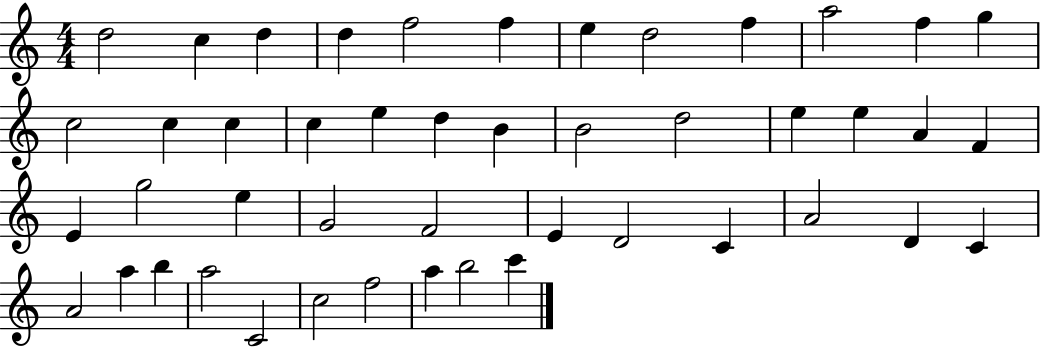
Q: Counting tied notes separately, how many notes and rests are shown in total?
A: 46